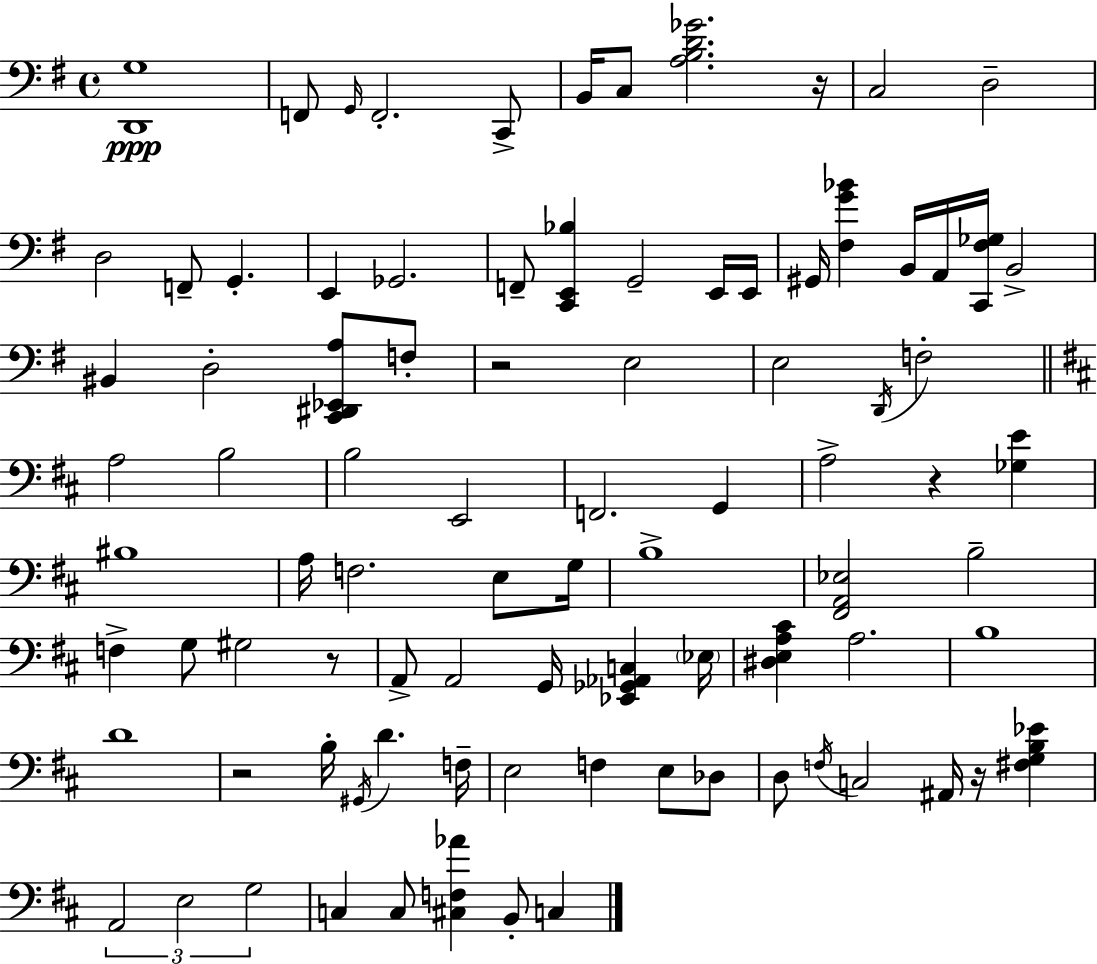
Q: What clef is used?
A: bass